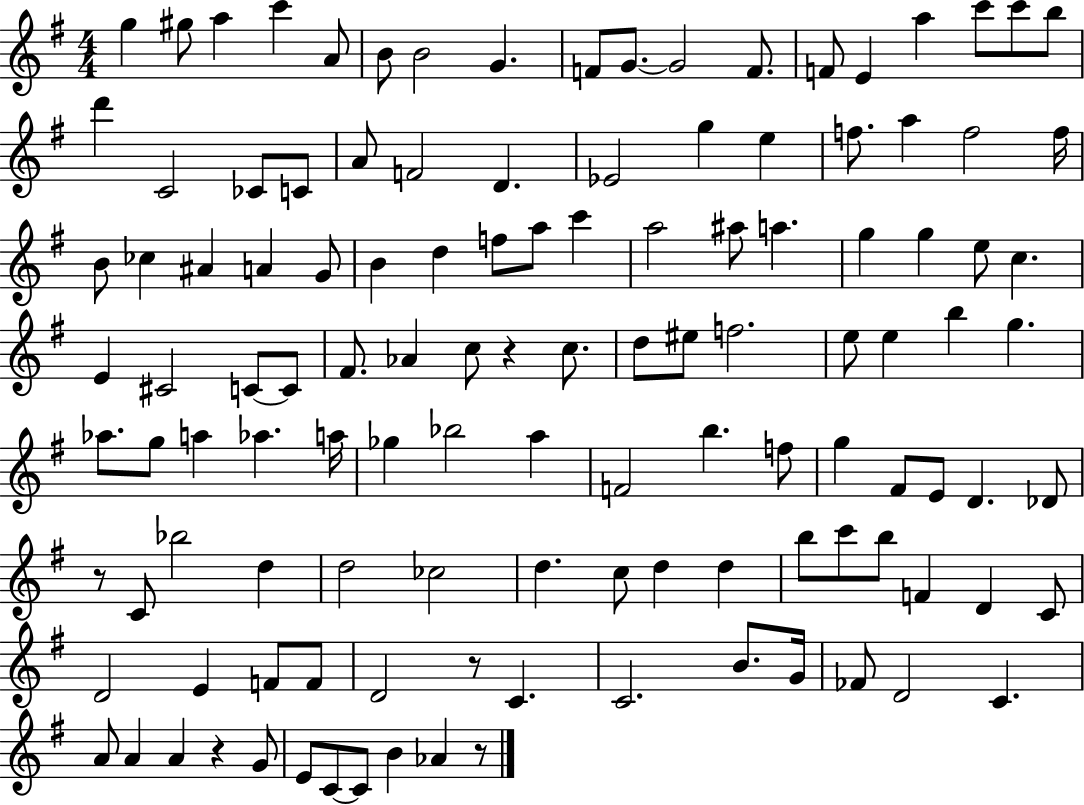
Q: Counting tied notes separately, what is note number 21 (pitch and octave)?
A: Cb4